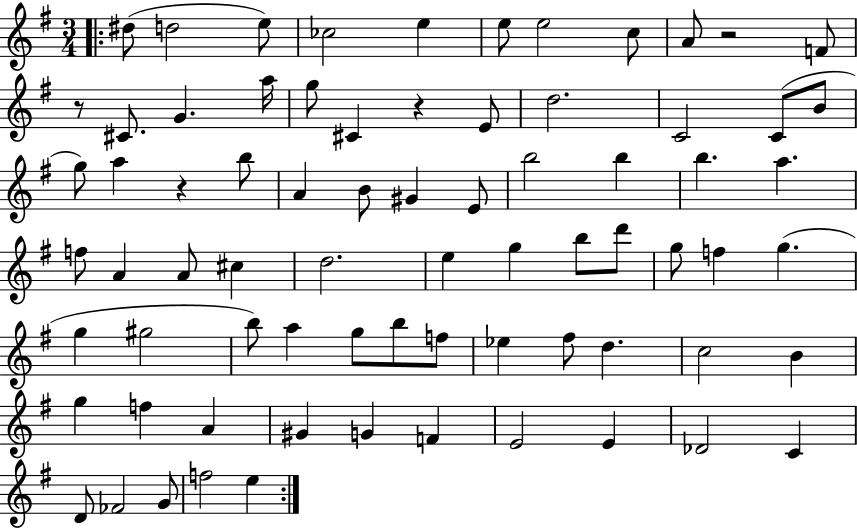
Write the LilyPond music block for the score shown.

{
  \clef treble
  \numericTimeSignature
  \time 3/4
  \key g \major
  \repeat volta 2 { \bar ".|:" dis''8( d''2 e''8) | ces''2 e''4 | e''8 e''2 c''8 | a'8 r2 f'8 | \break r8 cis'8. g'4. a''16 | g''8 cis'4 r4 e'8 | d''2. | c'2 c'8( b'8 | \break g''8) a''4 r4 b''8 | a'4 b'8 gis'4 e'8 | b''2 b''4 | b''4. a''4. | \break f''8 a'4 a'8 cis''4 | d''2. | e''4 g''4 b''8 d'''8 | g''8 f''4 g''4.( | \break g''4 gis''2 | b''8) a''4 g''8 b''8 f''8 | ees''4 fis''8 d''4. | c''2 b'4 | \break g''4 f''4 a'4 | gis'4 g'4 f'4 | e'2 e'4 | des'2 c'4 | \break d'8 fes'2 g'8 | f''2 e''4 | }
}